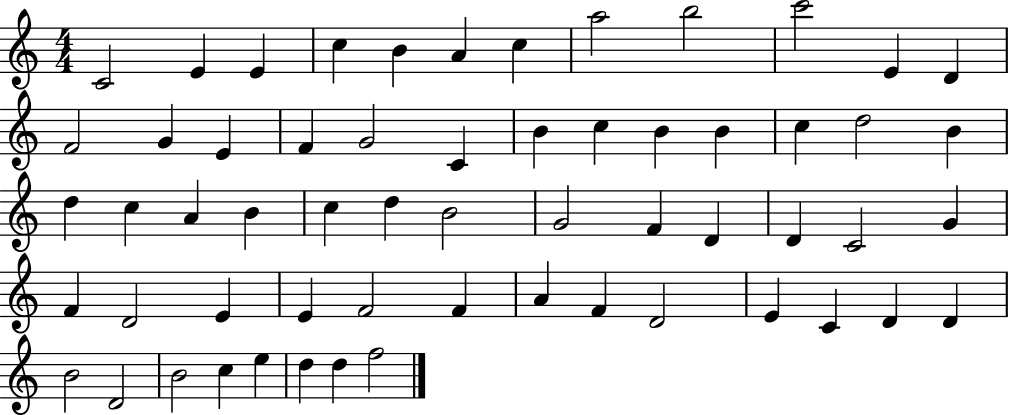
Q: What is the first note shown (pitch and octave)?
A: C4